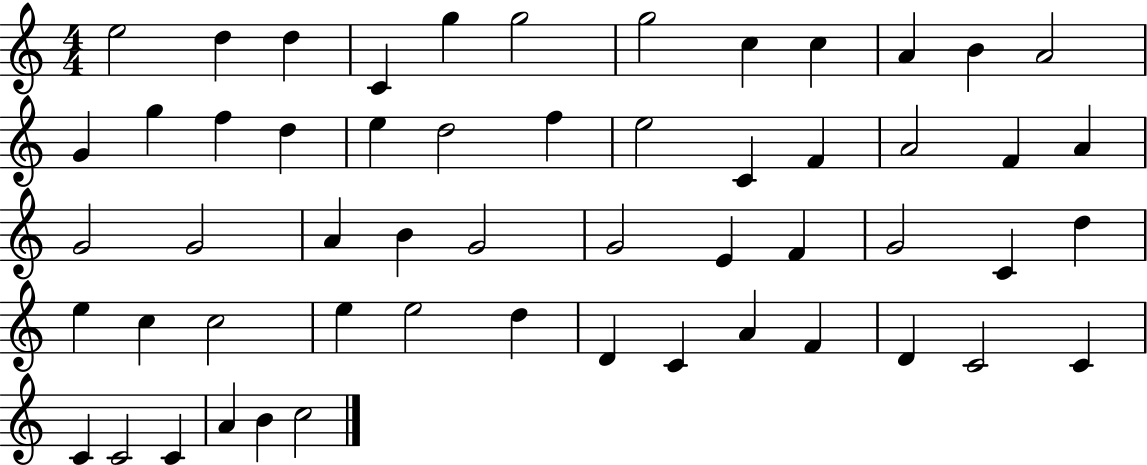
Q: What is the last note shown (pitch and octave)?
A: C5